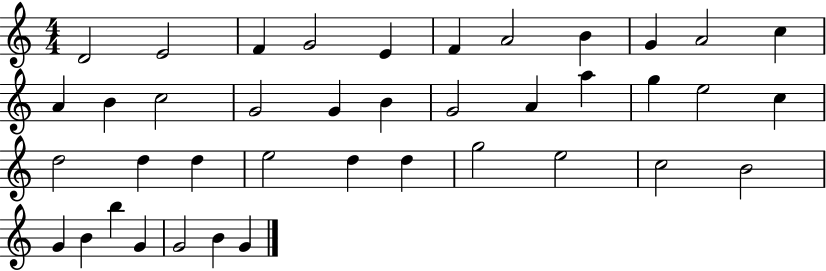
X:1
T:
M:4/4
L:1/8
K:C
D4 E4 | F2 G4 E2 | F2 A4 B2 | G2 A4 c2 |
A2 B2 c4 | G4 G2 B2 | G4 A2 a2 | g2 e4 c2 |
d4 d2 d2 | e4 d2 d2 | g4 e4 | c4 B4 |
G2 B2 b2 G2 | G4 B2 G2 |]